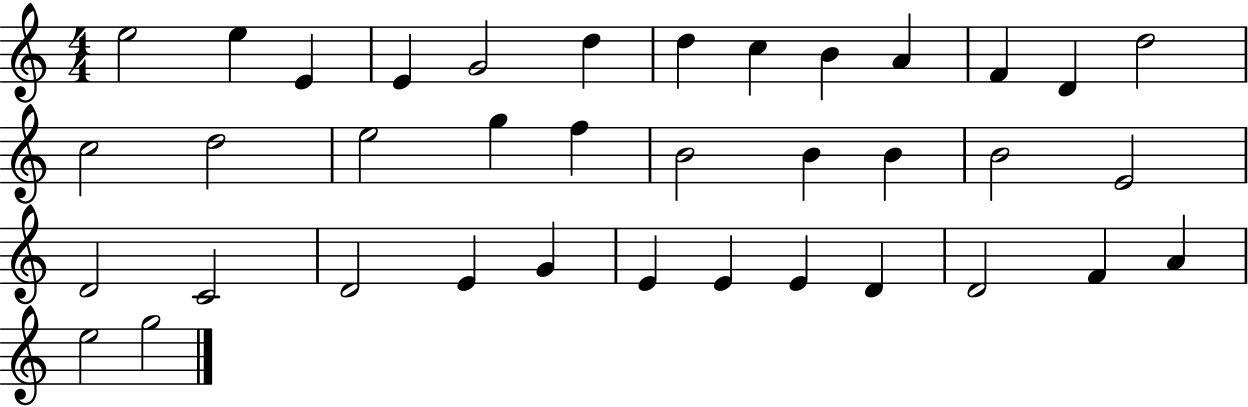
E5/h E5/q E4/q E4/q G4/h D5/q D5/q C5/q B4/q A4/q F4/q D4/q D5/h C5/h D5/h E5/h G5/q F5/q B4/h B4/q B4/q B4/h E4/h D4/h C4/h D4/h E4/q G4/q E4/q E4/q E4/q D4/q D4/h F4/q A4/q E5/h G5/h